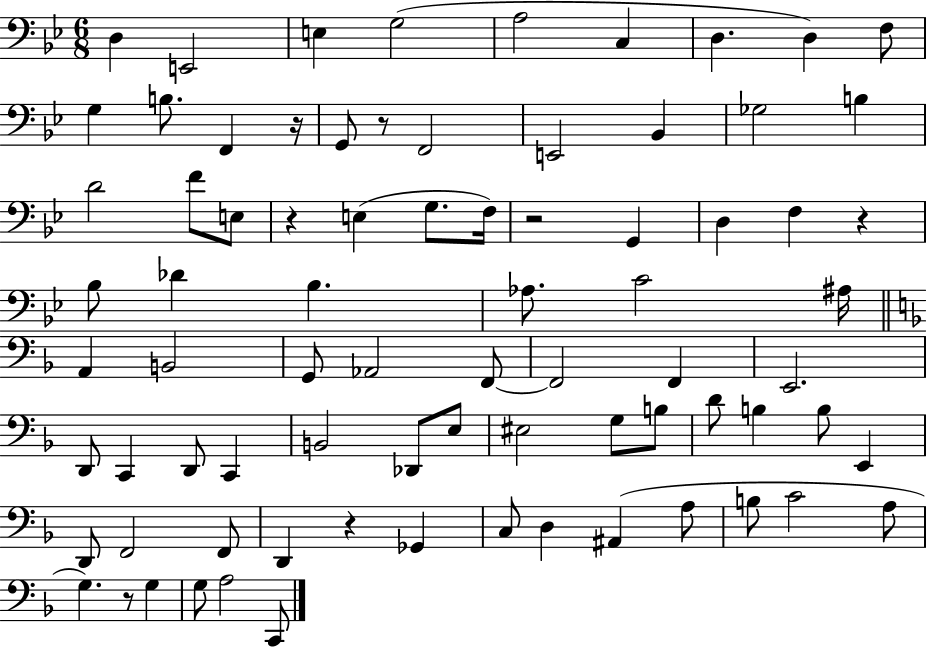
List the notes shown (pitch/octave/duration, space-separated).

D3/q E2/h E3/q G3/h A3/h C3/q D3/q. D3/q F3/e G3/q B3/e. F2/q R/s G2/e R/e F2/h E2/h Bb2/q Gb3/h B3/q D4/h F4/e E3/e R/q E3/q G3/e. F3/s R/h G2/q D3/q F3/q R/q Bb3/e Db4/q Bb3/q. Ab3/e. C4/h A#3/s A2/q B2/h G2/e Ab2/h F2/e F2/h F2/q E2/h. D2/e C2/q D2/e C2/q B2/h Db2/e E3/e E#3/h G3/e B3/e D4/e B3/q B3/e E2/q D2/e F2/h F2/e D2/q R/q Gb2/q C3/e D3/q A#2/q A3/e B3/e C4/h A3/e G3/q. R/e G3/q G3/e A3/h C2/e